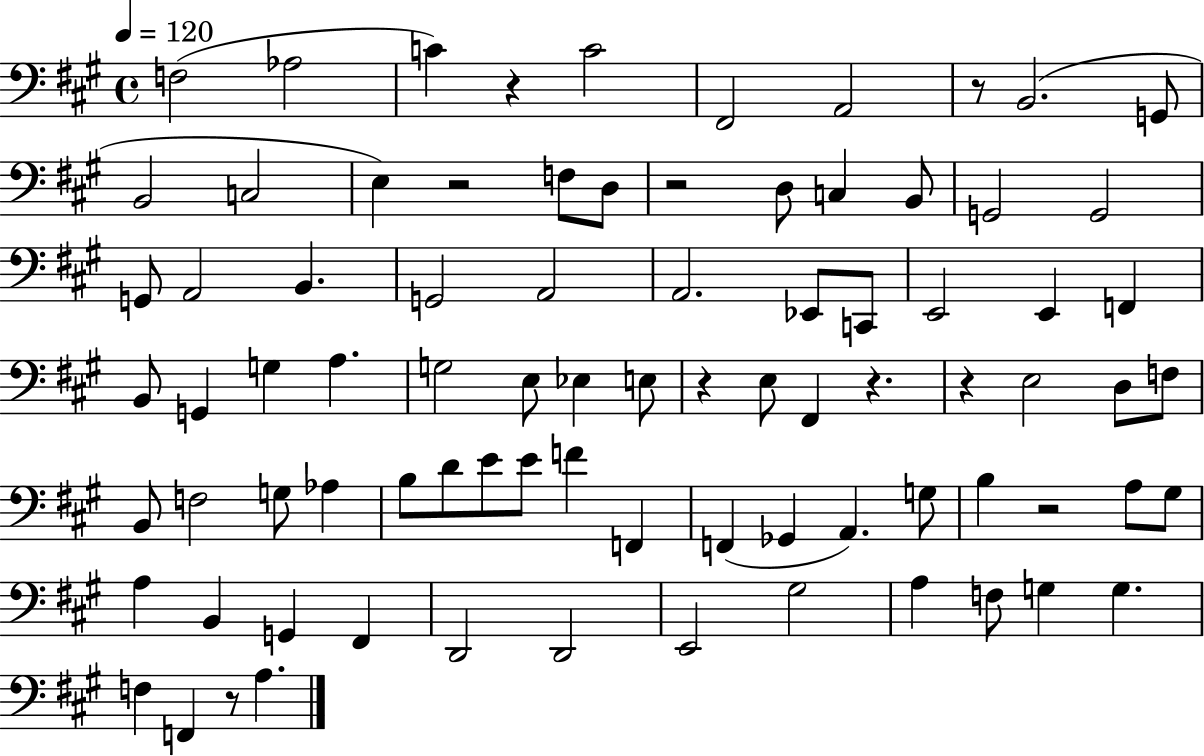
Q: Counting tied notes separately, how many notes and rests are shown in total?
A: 83